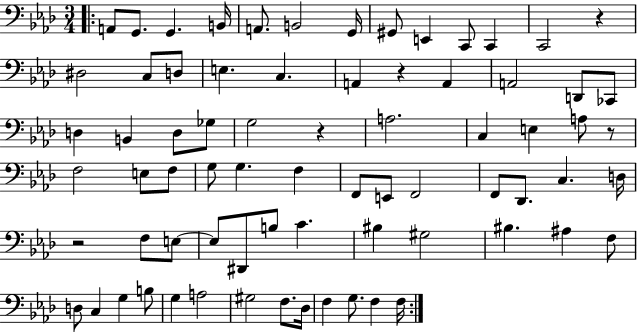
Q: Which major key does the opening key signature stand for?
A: Ab major